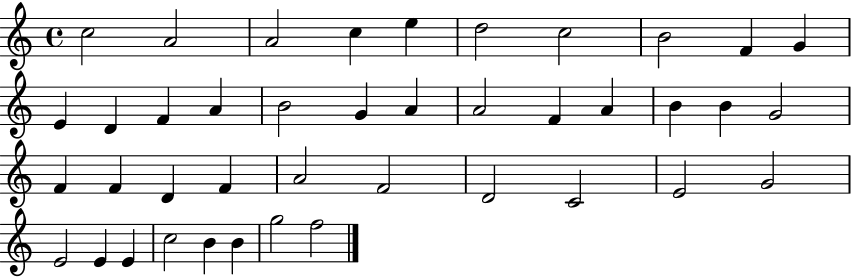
C5/h A4/h A4/h C5/q E5/q D5/h C5/h B4/h F4/q G4/q E4/q D4/q F4/q A4/q B4/h G4/q A4/q A4/h F4/q A4/q B4/q B4/q G4/h F4/q F4/q D4/q F4/q A4/h F4/h D4/h C4/h E4/h G4/h E4/h E4/q E4/q C5/h B4/q B4/q G5/h F5/h